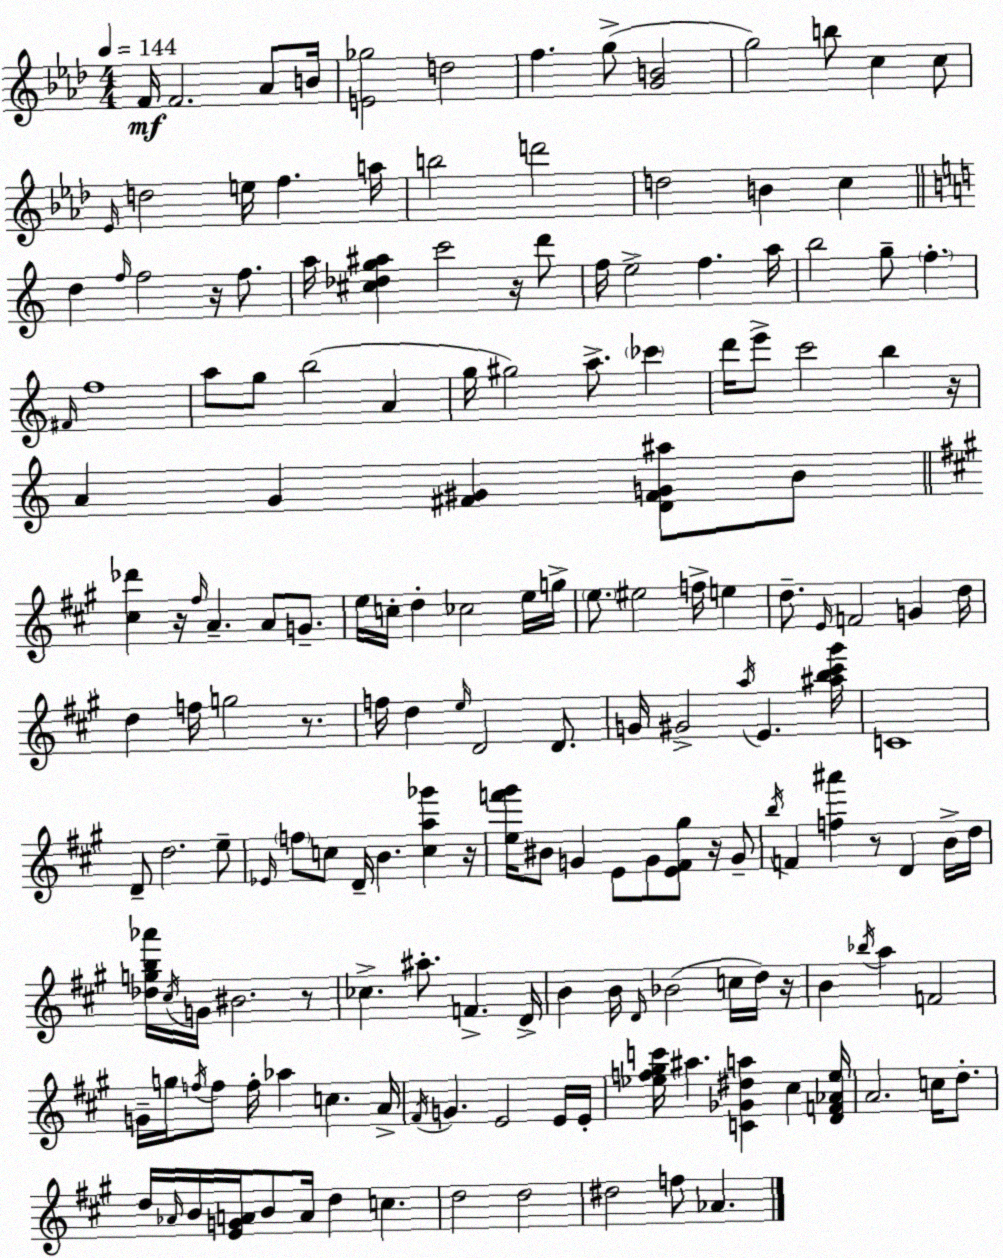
X:1
T:
M:4/4
L:1/8
Q:1/4=144
K:Fm
!mf!F/2 F6 A =B/2 | [=E_g]4 =d4 | f3 (!accent!g [G=B]4 | g4) =b c2 c |
{E/2} =d4 =e/2 f3 =a/2 | =b4 =d'4 | =d4 =B2 c2 ||
K:C
d2 {f/2} f4 z/2 f3/2 | a/2 [^c_dg^a]2 =c'4 z/2 =d' | f/2 !accent!e4 f3 a/2 | b4 !tenuto!g .f3 |
{^F/2} =f8 | a g (b4 A2 | g/2 ^g4) !accent!a3/2 _c'2 | d'/2 !accent!e' c'4 b2 z/2 |
A2 G2 [^F^G]2 [D^F=G^a] B ||
K:A
[c_d']2 z/2 {f/2} !tenuto!A3 A !tenuto!=G3/2 | e/2 .=c/2 .d2 _c4 e/2 !accent!=g/2 | e3/2 ^e4 !accent!=f/2 =e2 | !tenuto!d3/2 {E/2} =F4 =G2 d/2 |
d2 =f/2 =g4 z3/2 | =f/2 d2 {e/2} D4 D3/2 | =G/2 !accent!^G4 {/a/2} E3 [^abc'^g']/2 | =C8 |
!tenuto!D d6 !tenuto!e | {_E/2} =f =c !tenuto!D/2 B3 [=ca_g']2 z/2 | [e=f'g']/2 ^B =G2 E =G [E^F^g] z/2 !tenuto!=G | {/b/2} =F2 [=f^a']2 z D2 !accent!B/2 d/2 |
[_d=gb_a']/2 {/c/2} =G/2 ^B6 z | !accent!_c3 .^a3/2 !accent!=F3 !accent!D/2 | B2 B/2 {D/2} (_B4 =c/2 d/2) z/2 | B2 {/_b/2} a2 =F4 |
!tenuto!=G/2 =g/2 {/=f/2} =f .=f/2 _a2 =c3 !accent!=A/2 | {/F/2} =G3 E4 E/2 .E/2 | [_e=fg=c']/2 ^a3 [=C_G^d=a]2 ^c2 [=D=F_A_e]/2 | A6 =c/2 .d3/2 |
d/2 {_A/2} B/2 [E=G=A]/2 B =A/2 d2 =c3 | d4 d4 | ^d4 =f _A3 |]